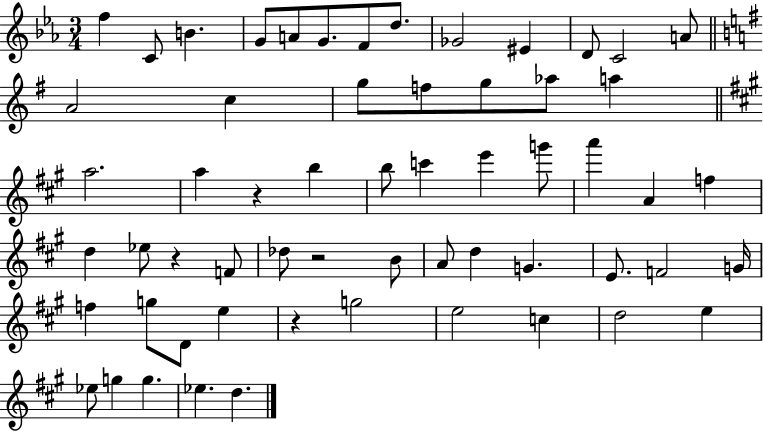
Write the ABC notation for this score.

X:1
T:
M:3/4
L:1/8
K:Eb
f2 C =B3 | G =A G3/2 F d3/2 | _G4 ^E2 | D C4 =A ||
K:Em
A4 c2 | g =f g _a =a2 ||
K:A
a6 | a2 z2 b2 | b =c'2 e'2 =g' | a'2 A2 =f2 |
d2 _e z2 =F | _d z4 B | A d2 =G3 | E3/2 =F4 =G/2 |
=f2 =g D e2 | z2 =g4 | e4 =c2 | d4 e2 |
_e =g2 =g3 | _e3 d3 |]